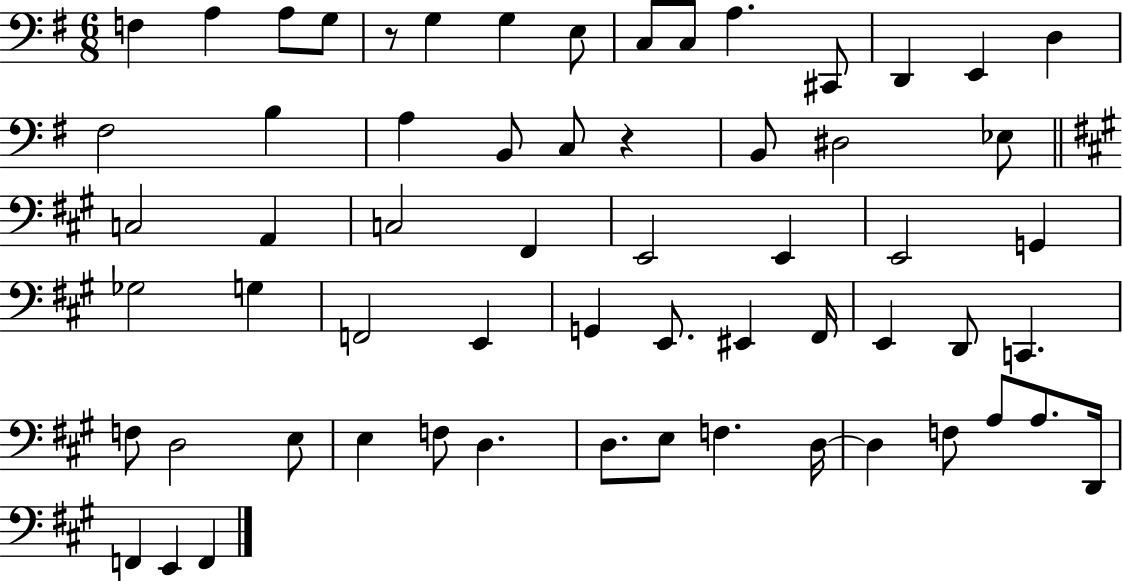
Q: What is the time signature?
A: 6/8